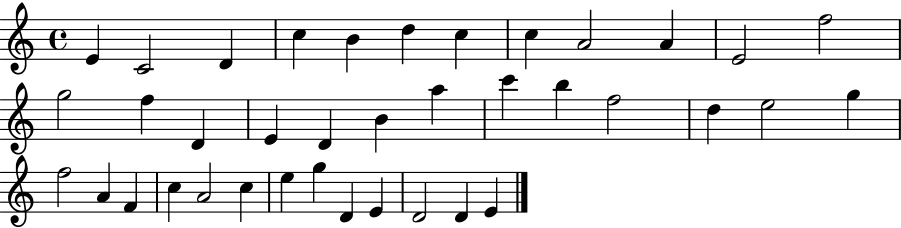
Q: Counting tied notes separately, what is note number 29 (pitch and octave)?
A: C5